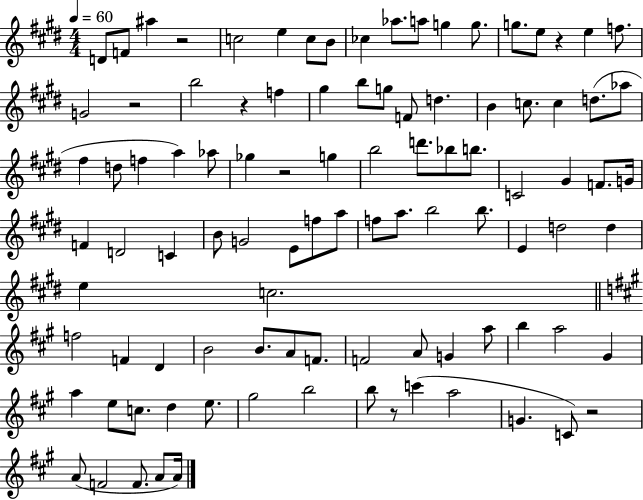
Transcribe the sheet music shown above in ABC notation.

X:1
T:
M:4/4
L:1/8
Q:1/4=60
K:E
=D =F ^a2 z4 | =c4 e2 =c B | _c2 _a3/2 =a =g2 =g3/2 | =g3/2 e z2 e2 =f3/2 |
=G4 z4 | b4 z2 =f2 | g2 b =g =F =d3 | B2 =c3/2 =c2 (=d3/2 _a |
f2 =d =f2 a2) _a | _g2 z4 =g2 | b4 =d'3/2 _b =b3/2 | =C4 G2 =F3/2 =G/2 |
=F2 =D4 =C2 | B =G4 E =f a | =f a3/2 b4 b3/2 | E2 =d4 =d2 |
e2 =c6 ||
K:A
=f4 =F2 D2 | B4 B3/2 A =F3/2 | =F4 A =G2 a | b2 a4 G2 |
a2 e =c3/2 d2 e3/2 | g4 b4 | b z (=c'2 a4 | =G3 =C) z4 |
(A =F4 =F3/2 A A/2) |]